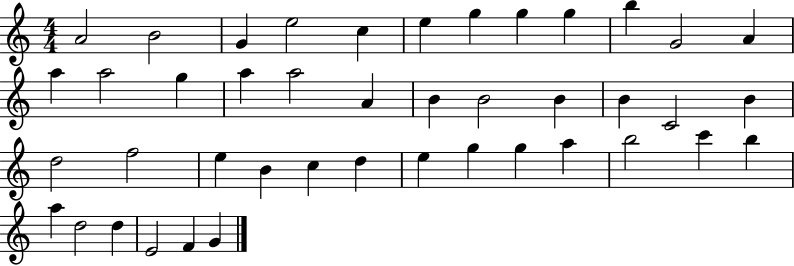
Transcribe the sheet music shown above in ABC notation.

X:1
T:
M:4/4
L:1/8
K:C
A4 B4 | G2 e4 c2 | e2 g2 g2 g2 | b2 G4 A2 |
a2 a4 g2 | a2 a4 A2 | B2 B4 B2 | B2 C4 B2 |
d4 f4 | e2 B2 c2 d2 | e2 g2 g2 a2 | b4 c'2 b2 |
a2 d4 d2 | E4 F2 G2 |]